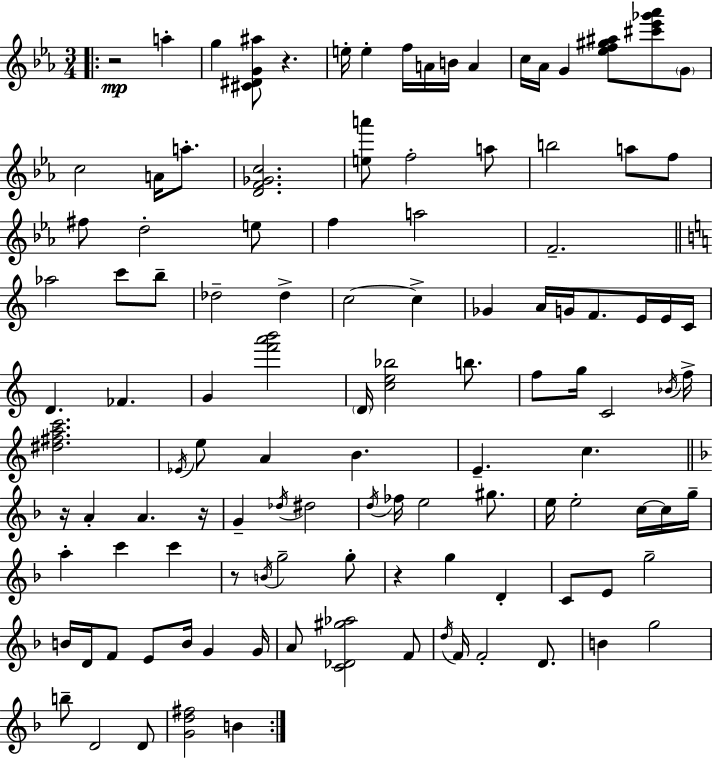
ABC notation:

X:1
T:
M:3/4
L:1/8
K:Eb
|: !mp!z4 .=a2 | g2 [^C^DG^a] z3 | .=e/2 .=e2 f/2 =A/2 =B/2 =A2 | c/2 A/2 G2 [ef^g^a] [^c'e'_g'_a'] =G |
c4 =A/2 .=a3/2 | [DF_Gc]6 | [=e=a'] .f4 =a | =b4 =a f |
^f .d4 =e | f2 =a4 | !tenuto!F6 ||
K:Am
_a4 c' !tenuto!b | !tenuto!_d4 !accent!_d2 | c4- !accent!c2 | _G2 A/2 =G/2 F3/2 E/2 E/2 C/2 |
D3 _F3 | G2 [f'a'b']4 | D/2 [ce_b]4 =b3/2 | f g/2 C4 {/_B/2} !accent!f/2 |
[^d^fac']6 | {/_E/2} =e A2 B3 | !tenuto!E3 c3 ||
K:F
z/2 .A2 A3 z/2 | !tenuto!G2 {/_d/2} ^d4 | {/d/2} _f/2 e4 ^g3/2 | e/2 .e4 c/2- c/2 !tenuto!g/2 |
.a2 c'2 c'2 | z {/=B/2} !tenuto!g4 .g | z2 g2 .D2 | C E !tenuto!g4 |
=B/2 D/2 F E =B/2 G2 G/2 | A [C_D^g_a]4 F | {/d/2} F/2 .F4 D3/2 | =B2 g4 |
!tenuto!=b D4 D | [Gd^f]4 =B2 :|